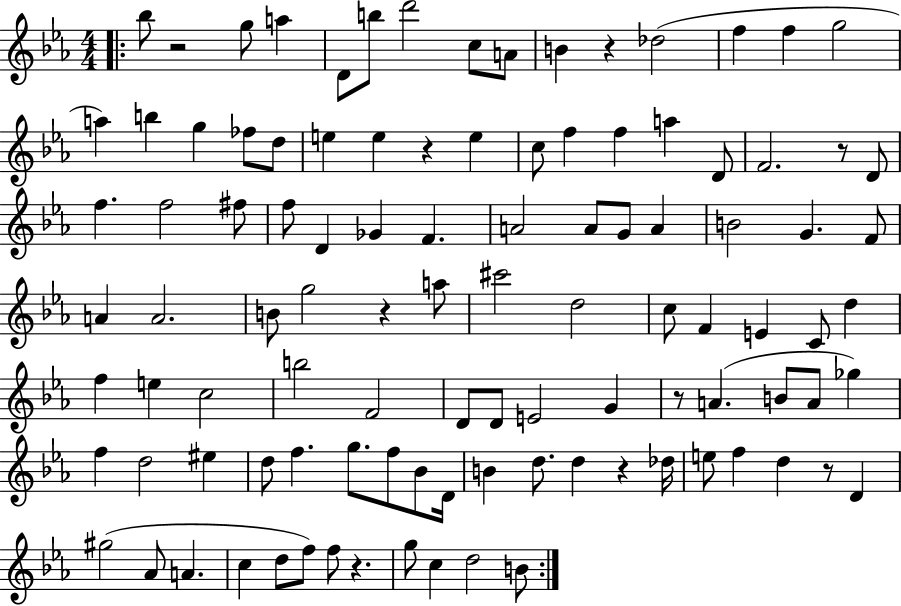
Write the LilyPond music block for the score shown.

{
  \clef treble
  \numericTimeSignature
  \time 4/4
  \key ees \major
  \repeat volta 2 { \bar ".|:" bes''8 r2 g''8 a''4 | d'8 b''8 d'''2 c''8 a'8 | b'4 r4 des''2( | f''4 f''4 g''2 | \break a''4) b''4 g''4 fes''8 d''8 | e''4 e''4 r4 e''4 | c''8 f''4 f''4 a''4 d'8 | f'2. r8 d'8 | \break f''4. f''2 fis''8 | f''8 d'4 ges'4 f'4. | a'2 a'8 g'8 a'4 | b'2 g'4. f'8 | \break a'4 a'2. | b'8 g''2 r4 a''8 | cis'''2 d''2 | c''8 f'4 e'4 c'8 d''4 | \break f''4 e''4 c''2 | b''2 f'2 | d'8 d'8 e'2 g'4 | r8 a'4.( b'8 a'8 ges''4) | \break f''4 d''2 eis''4 | d''8 f''4. g''8. f''8 bes'8 d'16 | b'4 d''8. d''4 r4 des''16 | e''8 f''4 d''4 r8 d'4 | \break gis''2( aes'8 a'4. | c''4 d''8 f''8) f''8 r4. | g''8 c''4 d''2 b'8 | }
}